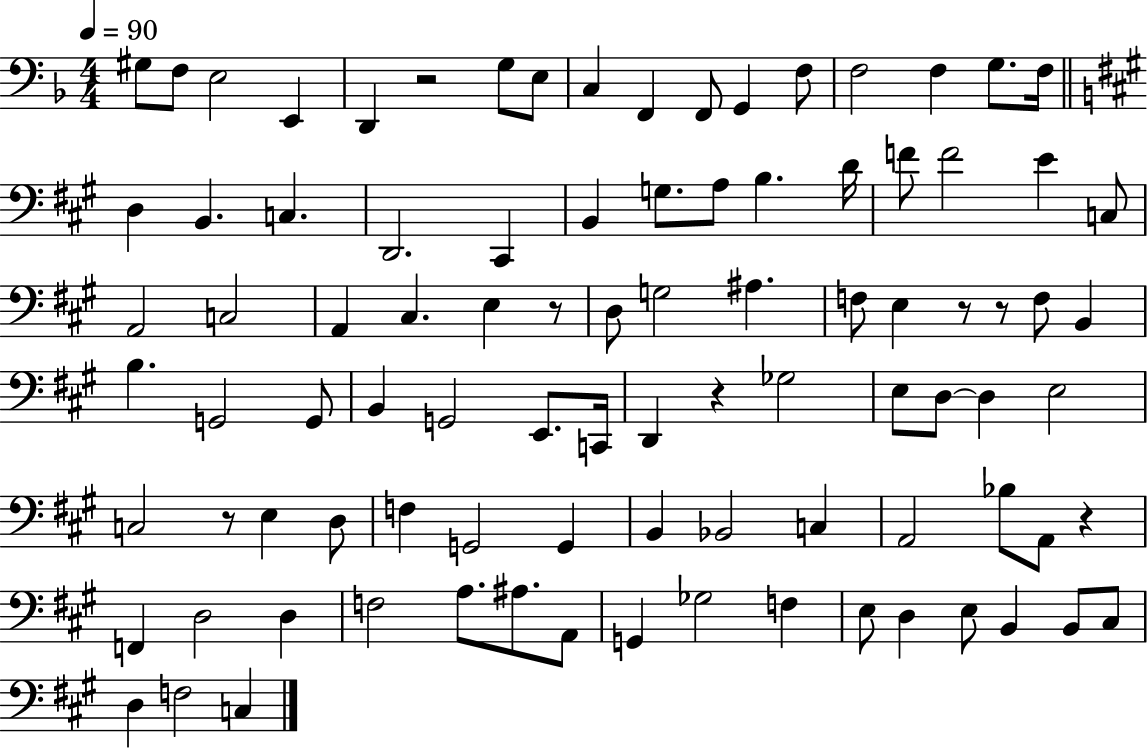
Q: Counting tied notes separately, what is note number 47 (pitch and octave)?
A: G2